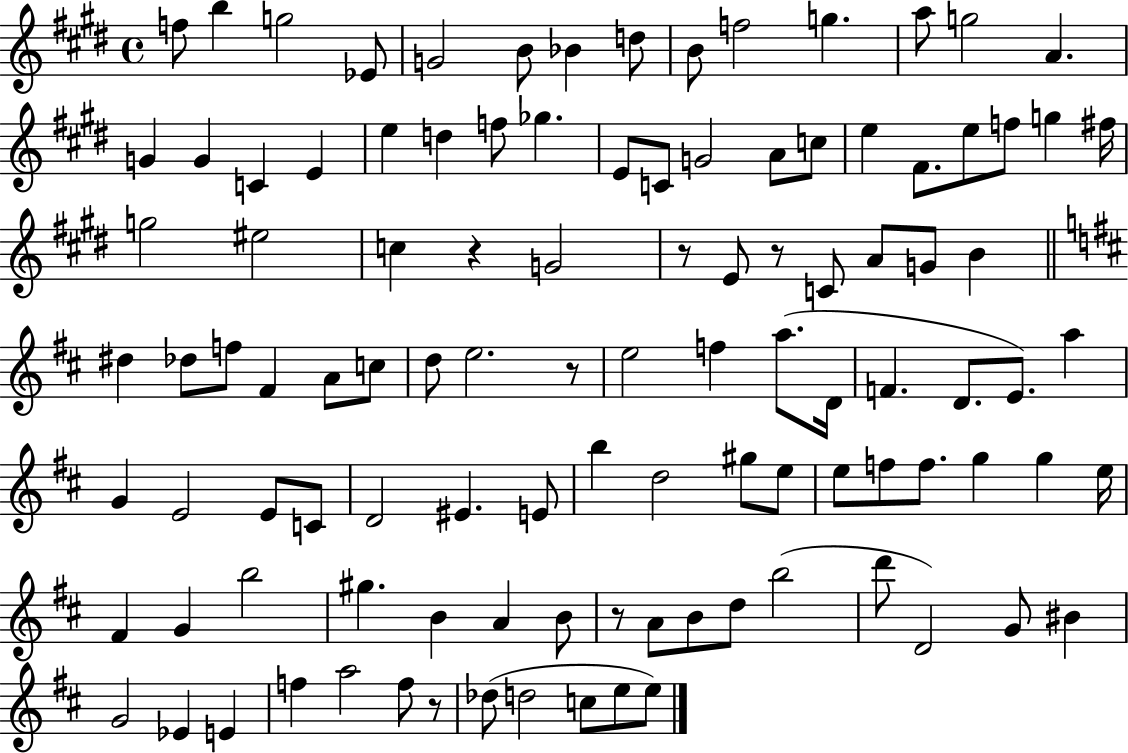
X:1
T:
M:C
L:1/8
K:E
=f b2 =g4 _E | =G4 B _B2 =d | B =f4 =g3 | a =g4 A3 |
=G2 =G2 =C2 E2 | e2 =d2 =f _g3 | E =C =G4 A =c | e2 F3/2 e =f =g2 ^f/2 |
=g4 ^e4 | =c2 z2 =G4 | z E z =C A =G B2 ||
K:Bm
^d2 _d =f ^F2 A =c | d e6 z | e4 =f2 (a3/2 D/2 | =F3 D3/2 E3/2) a2 |
G2 E4 E =C | D4 ^E3 =E | b2 d4 ^g e | e =f =f3/2 g2 g2 e/2 |
F2 G2 b4 | ^g3 B2 A2 B | z A B d (b4 | d' D4) G ^B2 |
G4 _E2 =E2 | =f2 a4 =f z | (_d =d4 =c e e) |]